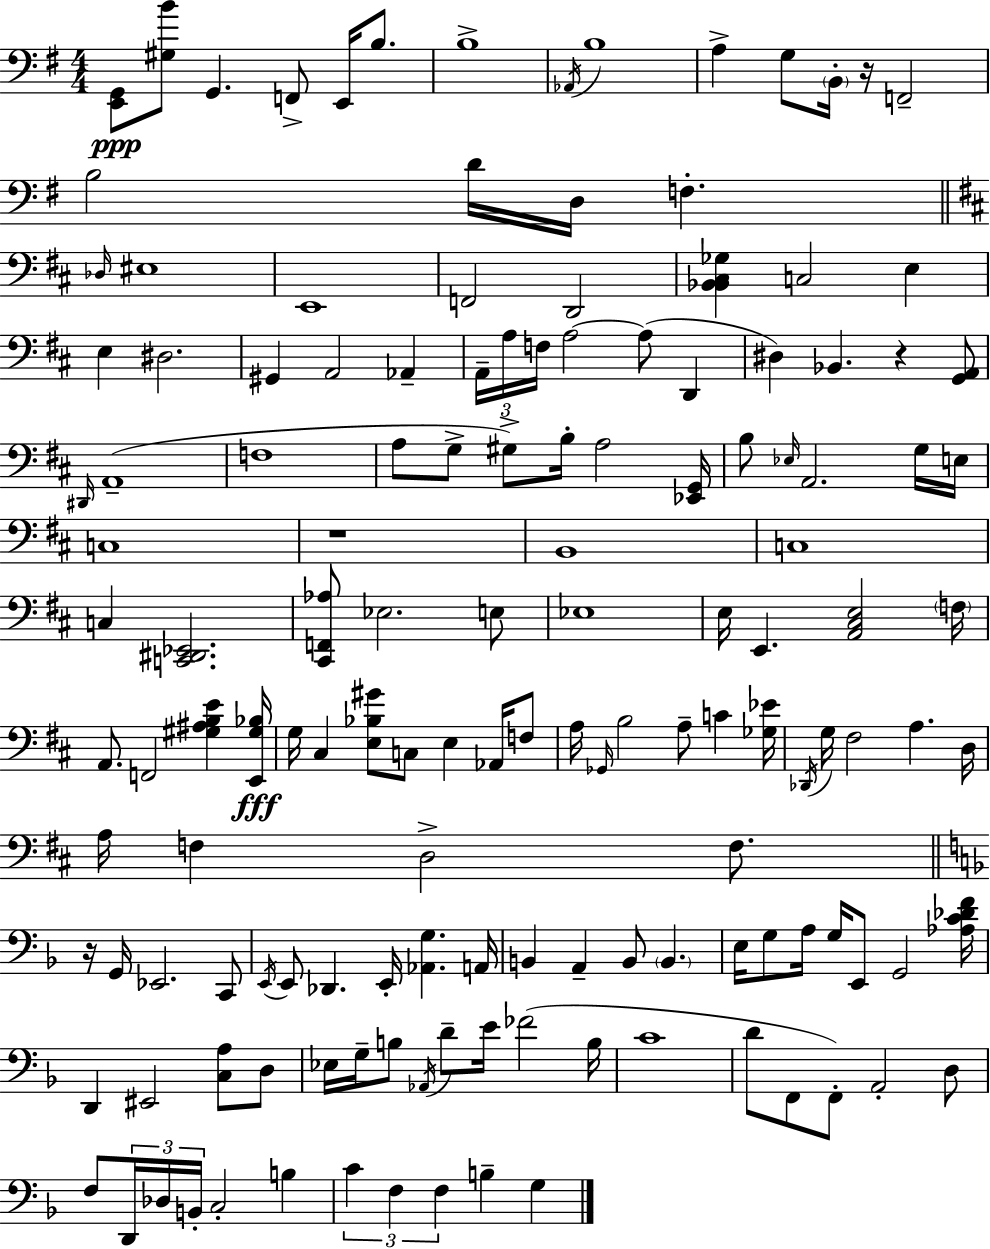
[E2,G2]/e [G#3,B4]/e G2/q. F2/e E2/s B3/e. B3/w {Ab2/s} B3/w A3/q G3/e B2/s R/s F2/h B3/h D4/s D3/s F3/q. {Db3/s} E#3/w E2/w F2/h D2/h [B2,Bb2,C#3,Gb3]/q C3/h E3/q E3/q D#3/h. G#2/q A2/h Ab2/q 3(A2/s A3/s F3/s) A3/h A3/e D2/q D#3/q Bb2/q. R/q [G2,A2]/e {D#2/s} A2/w F3/w A3/e G3/e G#3/e B3/s A3/h [Eb2,G2]/s B3/e {Eb3/s} A2/h. G3/s E3/s C3/w R/w B2/w C3/w C3/q [C2,D#2,Eb2]/h. [C#2,F2,Ab3]/e Eb3/h. E3/e Eb3/w E3/s E2/q. [A2,C#3,E3]/h F3/s A2/e. F2/h [G#3,A#3,B3,E4]/q [E2,G#3,Bb3]/s G3/s C#3/q [E3,Bb3,G#4]/e C3/e E3/q Ab2/s F3/e A3/s {Gb2/s} B3/h A3/e C4/q [Gb3,Eb4]/s {Db2/s} G3/s F#3/h A3/q. D3/s A3/s F3/q D3/h F3/e. R/s G2/s Eb2/h. C2/e {E2/s} E2/e Db2/q. E2/s [Ab2,G3]/q. A2/s B2/q A2/q B2/e B2/q. E3/s G3/e A3/s G3/s E2/e G2/h [Ab3,C4,Db4,F4]/s D2/q E#2/h [C3,A3]/e D3/e Eb3/s G3/s B3/e {Ab2/s} D4/e E4/s Fb4/h B3/s C4/w D4/e F2/e F2/e A2/h D3/e F3/e 3(D2/s Db3/s B2/s) C3/h B3/q 3(C4/q F3/q F3/q) B3/q G3/q